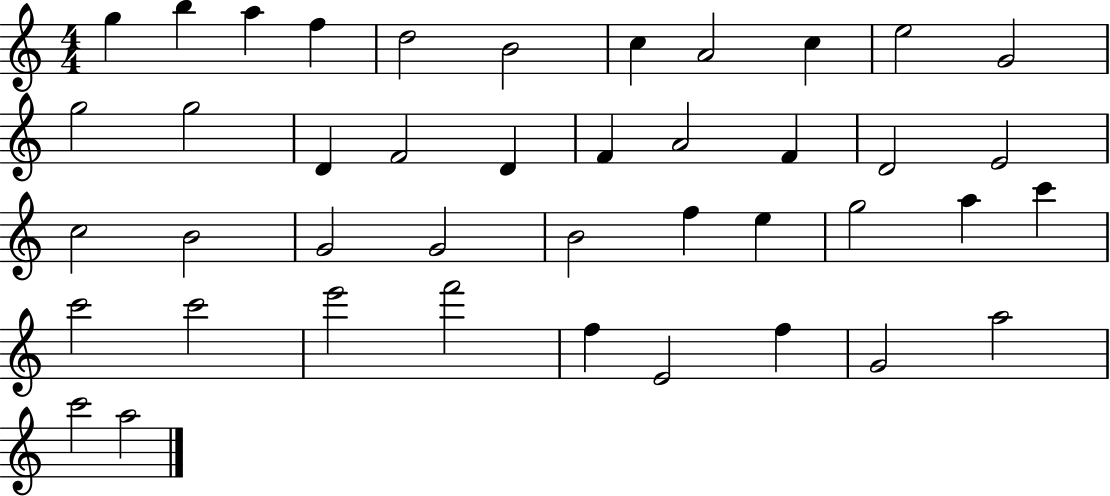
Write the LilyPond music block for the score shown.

{
  \clef treble
  \numericTimeSignature
  \time 4/4
  \key c \major
  g''4 b''4 a''4 f''4 | d''2 b'2 | c''4 a'2 c''4 | e''2 g'2 | \break g''2 g''2 | d'4 f'2 d'4 | f'4 a'2 f'4 | d'2 e'2 | \break c''2 b'2 | g'2 g'2 | b'2 f''4 e''4 | g''2 a''4 c'''4 | \break c'''2 c'''2 | e'''2 f'''2 | f''4 e'2 f''4 | g'2 a''2 | \break c'''2 a''2 | \bar "|."
}